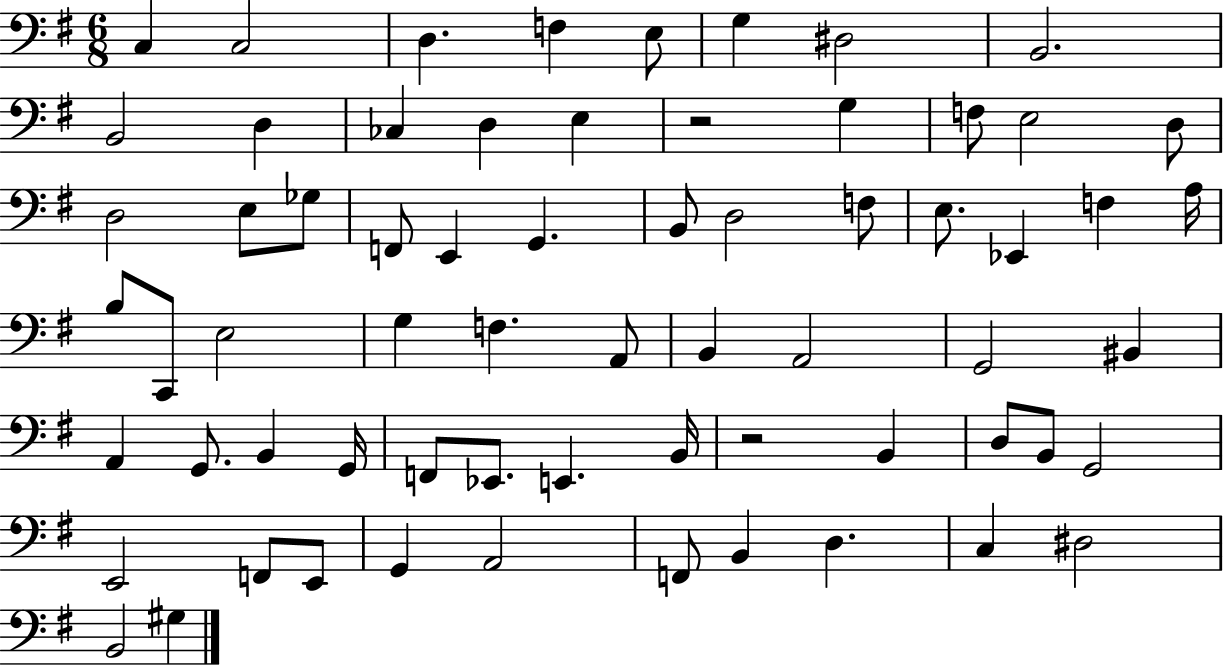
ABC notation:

X:1
T:
M:6/8
L:1/8
K:G clef=bass
C,2 C,4 | D,3 =F,2 E, | G,2 ^D,4 | B,,6 |
B,,4 D,2 | _C,2 D,2 E,2 | z4 G,2 | =F, E,4 D, |
D,4 E, _G, | =F,, E,,2 G,,3 | B,, D,4 =F, | E,3/2 _E,,2 =F,2 A,/2 |
B, C,, E,4 | G,2 =F,3 A,, | B,,2 A,,4 | G,,4 ^B,,2 |
A,,2 G,,3/2 B,,2 G,,/2 | =F,, _E,,3/2 =E,,3 B,,/2 | z4 B,,2 | D, B,, G,,4 |
E,,4 =F,, E,, | G,,2 A,,4 | =F,, B,,2 D,3 | C,2 ^D,4 |
B,,4 ^G,2 |]